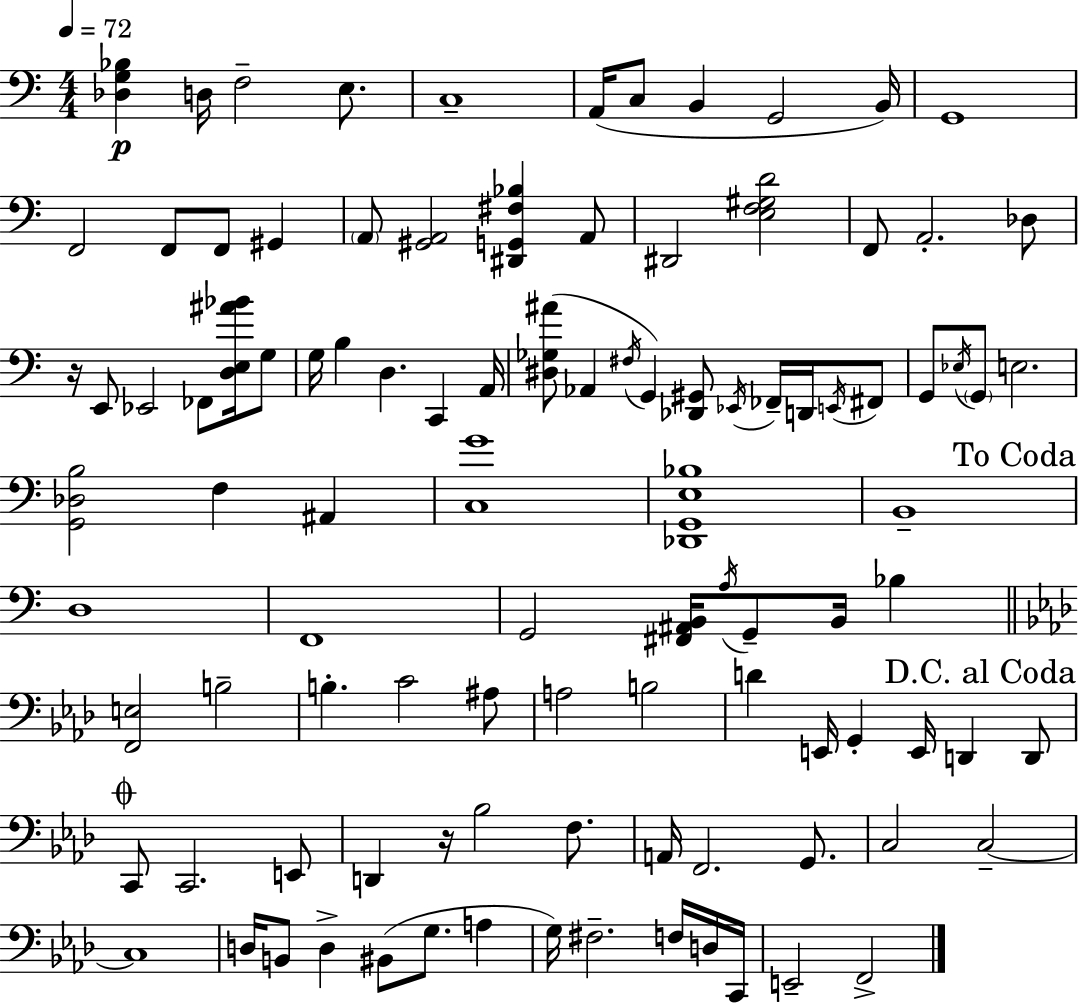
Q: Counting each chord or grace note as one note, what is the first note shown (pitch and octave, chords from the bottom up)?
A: [Db3,G3,Bb3]